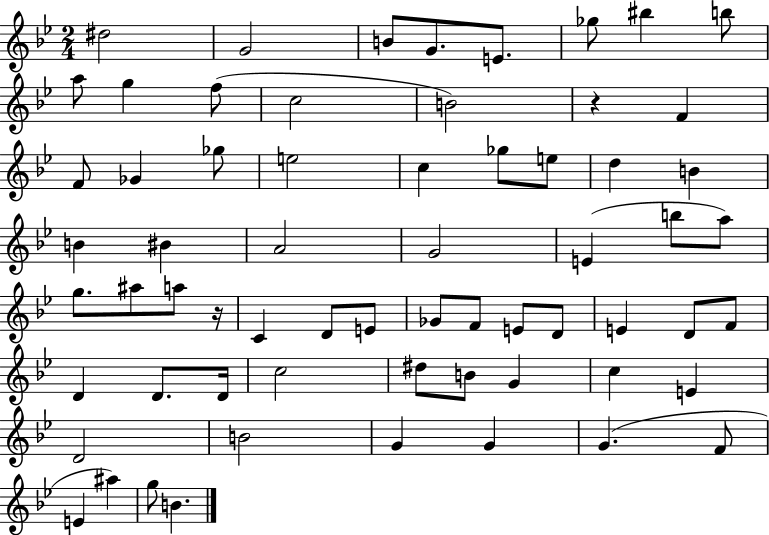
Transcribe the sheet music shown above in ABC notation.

X:1
T:
M:2/4
L:1/8
K:Bb
^d4 | G4 | =B G3/2 =E3/2 | _g ^b2 =b |
a g2 (f | c4 | =B4) | z2 F2 |
F _G2 _g | =e4 | c2 _g =e | d2 =B2 |
=B2 ^B2 | A4 | G4 | (=E2 =b a) |
g3/2 ^a =a z/2 | C2 D =E | _G F =E D | =E2 D F |
D2 D3/2 D/2 | c4 | ^d =B G2 | c2 =E2 |
D4 | =B4 | G2 G2 | (G3 F |
=E2 ^a2) | g =B3 |]